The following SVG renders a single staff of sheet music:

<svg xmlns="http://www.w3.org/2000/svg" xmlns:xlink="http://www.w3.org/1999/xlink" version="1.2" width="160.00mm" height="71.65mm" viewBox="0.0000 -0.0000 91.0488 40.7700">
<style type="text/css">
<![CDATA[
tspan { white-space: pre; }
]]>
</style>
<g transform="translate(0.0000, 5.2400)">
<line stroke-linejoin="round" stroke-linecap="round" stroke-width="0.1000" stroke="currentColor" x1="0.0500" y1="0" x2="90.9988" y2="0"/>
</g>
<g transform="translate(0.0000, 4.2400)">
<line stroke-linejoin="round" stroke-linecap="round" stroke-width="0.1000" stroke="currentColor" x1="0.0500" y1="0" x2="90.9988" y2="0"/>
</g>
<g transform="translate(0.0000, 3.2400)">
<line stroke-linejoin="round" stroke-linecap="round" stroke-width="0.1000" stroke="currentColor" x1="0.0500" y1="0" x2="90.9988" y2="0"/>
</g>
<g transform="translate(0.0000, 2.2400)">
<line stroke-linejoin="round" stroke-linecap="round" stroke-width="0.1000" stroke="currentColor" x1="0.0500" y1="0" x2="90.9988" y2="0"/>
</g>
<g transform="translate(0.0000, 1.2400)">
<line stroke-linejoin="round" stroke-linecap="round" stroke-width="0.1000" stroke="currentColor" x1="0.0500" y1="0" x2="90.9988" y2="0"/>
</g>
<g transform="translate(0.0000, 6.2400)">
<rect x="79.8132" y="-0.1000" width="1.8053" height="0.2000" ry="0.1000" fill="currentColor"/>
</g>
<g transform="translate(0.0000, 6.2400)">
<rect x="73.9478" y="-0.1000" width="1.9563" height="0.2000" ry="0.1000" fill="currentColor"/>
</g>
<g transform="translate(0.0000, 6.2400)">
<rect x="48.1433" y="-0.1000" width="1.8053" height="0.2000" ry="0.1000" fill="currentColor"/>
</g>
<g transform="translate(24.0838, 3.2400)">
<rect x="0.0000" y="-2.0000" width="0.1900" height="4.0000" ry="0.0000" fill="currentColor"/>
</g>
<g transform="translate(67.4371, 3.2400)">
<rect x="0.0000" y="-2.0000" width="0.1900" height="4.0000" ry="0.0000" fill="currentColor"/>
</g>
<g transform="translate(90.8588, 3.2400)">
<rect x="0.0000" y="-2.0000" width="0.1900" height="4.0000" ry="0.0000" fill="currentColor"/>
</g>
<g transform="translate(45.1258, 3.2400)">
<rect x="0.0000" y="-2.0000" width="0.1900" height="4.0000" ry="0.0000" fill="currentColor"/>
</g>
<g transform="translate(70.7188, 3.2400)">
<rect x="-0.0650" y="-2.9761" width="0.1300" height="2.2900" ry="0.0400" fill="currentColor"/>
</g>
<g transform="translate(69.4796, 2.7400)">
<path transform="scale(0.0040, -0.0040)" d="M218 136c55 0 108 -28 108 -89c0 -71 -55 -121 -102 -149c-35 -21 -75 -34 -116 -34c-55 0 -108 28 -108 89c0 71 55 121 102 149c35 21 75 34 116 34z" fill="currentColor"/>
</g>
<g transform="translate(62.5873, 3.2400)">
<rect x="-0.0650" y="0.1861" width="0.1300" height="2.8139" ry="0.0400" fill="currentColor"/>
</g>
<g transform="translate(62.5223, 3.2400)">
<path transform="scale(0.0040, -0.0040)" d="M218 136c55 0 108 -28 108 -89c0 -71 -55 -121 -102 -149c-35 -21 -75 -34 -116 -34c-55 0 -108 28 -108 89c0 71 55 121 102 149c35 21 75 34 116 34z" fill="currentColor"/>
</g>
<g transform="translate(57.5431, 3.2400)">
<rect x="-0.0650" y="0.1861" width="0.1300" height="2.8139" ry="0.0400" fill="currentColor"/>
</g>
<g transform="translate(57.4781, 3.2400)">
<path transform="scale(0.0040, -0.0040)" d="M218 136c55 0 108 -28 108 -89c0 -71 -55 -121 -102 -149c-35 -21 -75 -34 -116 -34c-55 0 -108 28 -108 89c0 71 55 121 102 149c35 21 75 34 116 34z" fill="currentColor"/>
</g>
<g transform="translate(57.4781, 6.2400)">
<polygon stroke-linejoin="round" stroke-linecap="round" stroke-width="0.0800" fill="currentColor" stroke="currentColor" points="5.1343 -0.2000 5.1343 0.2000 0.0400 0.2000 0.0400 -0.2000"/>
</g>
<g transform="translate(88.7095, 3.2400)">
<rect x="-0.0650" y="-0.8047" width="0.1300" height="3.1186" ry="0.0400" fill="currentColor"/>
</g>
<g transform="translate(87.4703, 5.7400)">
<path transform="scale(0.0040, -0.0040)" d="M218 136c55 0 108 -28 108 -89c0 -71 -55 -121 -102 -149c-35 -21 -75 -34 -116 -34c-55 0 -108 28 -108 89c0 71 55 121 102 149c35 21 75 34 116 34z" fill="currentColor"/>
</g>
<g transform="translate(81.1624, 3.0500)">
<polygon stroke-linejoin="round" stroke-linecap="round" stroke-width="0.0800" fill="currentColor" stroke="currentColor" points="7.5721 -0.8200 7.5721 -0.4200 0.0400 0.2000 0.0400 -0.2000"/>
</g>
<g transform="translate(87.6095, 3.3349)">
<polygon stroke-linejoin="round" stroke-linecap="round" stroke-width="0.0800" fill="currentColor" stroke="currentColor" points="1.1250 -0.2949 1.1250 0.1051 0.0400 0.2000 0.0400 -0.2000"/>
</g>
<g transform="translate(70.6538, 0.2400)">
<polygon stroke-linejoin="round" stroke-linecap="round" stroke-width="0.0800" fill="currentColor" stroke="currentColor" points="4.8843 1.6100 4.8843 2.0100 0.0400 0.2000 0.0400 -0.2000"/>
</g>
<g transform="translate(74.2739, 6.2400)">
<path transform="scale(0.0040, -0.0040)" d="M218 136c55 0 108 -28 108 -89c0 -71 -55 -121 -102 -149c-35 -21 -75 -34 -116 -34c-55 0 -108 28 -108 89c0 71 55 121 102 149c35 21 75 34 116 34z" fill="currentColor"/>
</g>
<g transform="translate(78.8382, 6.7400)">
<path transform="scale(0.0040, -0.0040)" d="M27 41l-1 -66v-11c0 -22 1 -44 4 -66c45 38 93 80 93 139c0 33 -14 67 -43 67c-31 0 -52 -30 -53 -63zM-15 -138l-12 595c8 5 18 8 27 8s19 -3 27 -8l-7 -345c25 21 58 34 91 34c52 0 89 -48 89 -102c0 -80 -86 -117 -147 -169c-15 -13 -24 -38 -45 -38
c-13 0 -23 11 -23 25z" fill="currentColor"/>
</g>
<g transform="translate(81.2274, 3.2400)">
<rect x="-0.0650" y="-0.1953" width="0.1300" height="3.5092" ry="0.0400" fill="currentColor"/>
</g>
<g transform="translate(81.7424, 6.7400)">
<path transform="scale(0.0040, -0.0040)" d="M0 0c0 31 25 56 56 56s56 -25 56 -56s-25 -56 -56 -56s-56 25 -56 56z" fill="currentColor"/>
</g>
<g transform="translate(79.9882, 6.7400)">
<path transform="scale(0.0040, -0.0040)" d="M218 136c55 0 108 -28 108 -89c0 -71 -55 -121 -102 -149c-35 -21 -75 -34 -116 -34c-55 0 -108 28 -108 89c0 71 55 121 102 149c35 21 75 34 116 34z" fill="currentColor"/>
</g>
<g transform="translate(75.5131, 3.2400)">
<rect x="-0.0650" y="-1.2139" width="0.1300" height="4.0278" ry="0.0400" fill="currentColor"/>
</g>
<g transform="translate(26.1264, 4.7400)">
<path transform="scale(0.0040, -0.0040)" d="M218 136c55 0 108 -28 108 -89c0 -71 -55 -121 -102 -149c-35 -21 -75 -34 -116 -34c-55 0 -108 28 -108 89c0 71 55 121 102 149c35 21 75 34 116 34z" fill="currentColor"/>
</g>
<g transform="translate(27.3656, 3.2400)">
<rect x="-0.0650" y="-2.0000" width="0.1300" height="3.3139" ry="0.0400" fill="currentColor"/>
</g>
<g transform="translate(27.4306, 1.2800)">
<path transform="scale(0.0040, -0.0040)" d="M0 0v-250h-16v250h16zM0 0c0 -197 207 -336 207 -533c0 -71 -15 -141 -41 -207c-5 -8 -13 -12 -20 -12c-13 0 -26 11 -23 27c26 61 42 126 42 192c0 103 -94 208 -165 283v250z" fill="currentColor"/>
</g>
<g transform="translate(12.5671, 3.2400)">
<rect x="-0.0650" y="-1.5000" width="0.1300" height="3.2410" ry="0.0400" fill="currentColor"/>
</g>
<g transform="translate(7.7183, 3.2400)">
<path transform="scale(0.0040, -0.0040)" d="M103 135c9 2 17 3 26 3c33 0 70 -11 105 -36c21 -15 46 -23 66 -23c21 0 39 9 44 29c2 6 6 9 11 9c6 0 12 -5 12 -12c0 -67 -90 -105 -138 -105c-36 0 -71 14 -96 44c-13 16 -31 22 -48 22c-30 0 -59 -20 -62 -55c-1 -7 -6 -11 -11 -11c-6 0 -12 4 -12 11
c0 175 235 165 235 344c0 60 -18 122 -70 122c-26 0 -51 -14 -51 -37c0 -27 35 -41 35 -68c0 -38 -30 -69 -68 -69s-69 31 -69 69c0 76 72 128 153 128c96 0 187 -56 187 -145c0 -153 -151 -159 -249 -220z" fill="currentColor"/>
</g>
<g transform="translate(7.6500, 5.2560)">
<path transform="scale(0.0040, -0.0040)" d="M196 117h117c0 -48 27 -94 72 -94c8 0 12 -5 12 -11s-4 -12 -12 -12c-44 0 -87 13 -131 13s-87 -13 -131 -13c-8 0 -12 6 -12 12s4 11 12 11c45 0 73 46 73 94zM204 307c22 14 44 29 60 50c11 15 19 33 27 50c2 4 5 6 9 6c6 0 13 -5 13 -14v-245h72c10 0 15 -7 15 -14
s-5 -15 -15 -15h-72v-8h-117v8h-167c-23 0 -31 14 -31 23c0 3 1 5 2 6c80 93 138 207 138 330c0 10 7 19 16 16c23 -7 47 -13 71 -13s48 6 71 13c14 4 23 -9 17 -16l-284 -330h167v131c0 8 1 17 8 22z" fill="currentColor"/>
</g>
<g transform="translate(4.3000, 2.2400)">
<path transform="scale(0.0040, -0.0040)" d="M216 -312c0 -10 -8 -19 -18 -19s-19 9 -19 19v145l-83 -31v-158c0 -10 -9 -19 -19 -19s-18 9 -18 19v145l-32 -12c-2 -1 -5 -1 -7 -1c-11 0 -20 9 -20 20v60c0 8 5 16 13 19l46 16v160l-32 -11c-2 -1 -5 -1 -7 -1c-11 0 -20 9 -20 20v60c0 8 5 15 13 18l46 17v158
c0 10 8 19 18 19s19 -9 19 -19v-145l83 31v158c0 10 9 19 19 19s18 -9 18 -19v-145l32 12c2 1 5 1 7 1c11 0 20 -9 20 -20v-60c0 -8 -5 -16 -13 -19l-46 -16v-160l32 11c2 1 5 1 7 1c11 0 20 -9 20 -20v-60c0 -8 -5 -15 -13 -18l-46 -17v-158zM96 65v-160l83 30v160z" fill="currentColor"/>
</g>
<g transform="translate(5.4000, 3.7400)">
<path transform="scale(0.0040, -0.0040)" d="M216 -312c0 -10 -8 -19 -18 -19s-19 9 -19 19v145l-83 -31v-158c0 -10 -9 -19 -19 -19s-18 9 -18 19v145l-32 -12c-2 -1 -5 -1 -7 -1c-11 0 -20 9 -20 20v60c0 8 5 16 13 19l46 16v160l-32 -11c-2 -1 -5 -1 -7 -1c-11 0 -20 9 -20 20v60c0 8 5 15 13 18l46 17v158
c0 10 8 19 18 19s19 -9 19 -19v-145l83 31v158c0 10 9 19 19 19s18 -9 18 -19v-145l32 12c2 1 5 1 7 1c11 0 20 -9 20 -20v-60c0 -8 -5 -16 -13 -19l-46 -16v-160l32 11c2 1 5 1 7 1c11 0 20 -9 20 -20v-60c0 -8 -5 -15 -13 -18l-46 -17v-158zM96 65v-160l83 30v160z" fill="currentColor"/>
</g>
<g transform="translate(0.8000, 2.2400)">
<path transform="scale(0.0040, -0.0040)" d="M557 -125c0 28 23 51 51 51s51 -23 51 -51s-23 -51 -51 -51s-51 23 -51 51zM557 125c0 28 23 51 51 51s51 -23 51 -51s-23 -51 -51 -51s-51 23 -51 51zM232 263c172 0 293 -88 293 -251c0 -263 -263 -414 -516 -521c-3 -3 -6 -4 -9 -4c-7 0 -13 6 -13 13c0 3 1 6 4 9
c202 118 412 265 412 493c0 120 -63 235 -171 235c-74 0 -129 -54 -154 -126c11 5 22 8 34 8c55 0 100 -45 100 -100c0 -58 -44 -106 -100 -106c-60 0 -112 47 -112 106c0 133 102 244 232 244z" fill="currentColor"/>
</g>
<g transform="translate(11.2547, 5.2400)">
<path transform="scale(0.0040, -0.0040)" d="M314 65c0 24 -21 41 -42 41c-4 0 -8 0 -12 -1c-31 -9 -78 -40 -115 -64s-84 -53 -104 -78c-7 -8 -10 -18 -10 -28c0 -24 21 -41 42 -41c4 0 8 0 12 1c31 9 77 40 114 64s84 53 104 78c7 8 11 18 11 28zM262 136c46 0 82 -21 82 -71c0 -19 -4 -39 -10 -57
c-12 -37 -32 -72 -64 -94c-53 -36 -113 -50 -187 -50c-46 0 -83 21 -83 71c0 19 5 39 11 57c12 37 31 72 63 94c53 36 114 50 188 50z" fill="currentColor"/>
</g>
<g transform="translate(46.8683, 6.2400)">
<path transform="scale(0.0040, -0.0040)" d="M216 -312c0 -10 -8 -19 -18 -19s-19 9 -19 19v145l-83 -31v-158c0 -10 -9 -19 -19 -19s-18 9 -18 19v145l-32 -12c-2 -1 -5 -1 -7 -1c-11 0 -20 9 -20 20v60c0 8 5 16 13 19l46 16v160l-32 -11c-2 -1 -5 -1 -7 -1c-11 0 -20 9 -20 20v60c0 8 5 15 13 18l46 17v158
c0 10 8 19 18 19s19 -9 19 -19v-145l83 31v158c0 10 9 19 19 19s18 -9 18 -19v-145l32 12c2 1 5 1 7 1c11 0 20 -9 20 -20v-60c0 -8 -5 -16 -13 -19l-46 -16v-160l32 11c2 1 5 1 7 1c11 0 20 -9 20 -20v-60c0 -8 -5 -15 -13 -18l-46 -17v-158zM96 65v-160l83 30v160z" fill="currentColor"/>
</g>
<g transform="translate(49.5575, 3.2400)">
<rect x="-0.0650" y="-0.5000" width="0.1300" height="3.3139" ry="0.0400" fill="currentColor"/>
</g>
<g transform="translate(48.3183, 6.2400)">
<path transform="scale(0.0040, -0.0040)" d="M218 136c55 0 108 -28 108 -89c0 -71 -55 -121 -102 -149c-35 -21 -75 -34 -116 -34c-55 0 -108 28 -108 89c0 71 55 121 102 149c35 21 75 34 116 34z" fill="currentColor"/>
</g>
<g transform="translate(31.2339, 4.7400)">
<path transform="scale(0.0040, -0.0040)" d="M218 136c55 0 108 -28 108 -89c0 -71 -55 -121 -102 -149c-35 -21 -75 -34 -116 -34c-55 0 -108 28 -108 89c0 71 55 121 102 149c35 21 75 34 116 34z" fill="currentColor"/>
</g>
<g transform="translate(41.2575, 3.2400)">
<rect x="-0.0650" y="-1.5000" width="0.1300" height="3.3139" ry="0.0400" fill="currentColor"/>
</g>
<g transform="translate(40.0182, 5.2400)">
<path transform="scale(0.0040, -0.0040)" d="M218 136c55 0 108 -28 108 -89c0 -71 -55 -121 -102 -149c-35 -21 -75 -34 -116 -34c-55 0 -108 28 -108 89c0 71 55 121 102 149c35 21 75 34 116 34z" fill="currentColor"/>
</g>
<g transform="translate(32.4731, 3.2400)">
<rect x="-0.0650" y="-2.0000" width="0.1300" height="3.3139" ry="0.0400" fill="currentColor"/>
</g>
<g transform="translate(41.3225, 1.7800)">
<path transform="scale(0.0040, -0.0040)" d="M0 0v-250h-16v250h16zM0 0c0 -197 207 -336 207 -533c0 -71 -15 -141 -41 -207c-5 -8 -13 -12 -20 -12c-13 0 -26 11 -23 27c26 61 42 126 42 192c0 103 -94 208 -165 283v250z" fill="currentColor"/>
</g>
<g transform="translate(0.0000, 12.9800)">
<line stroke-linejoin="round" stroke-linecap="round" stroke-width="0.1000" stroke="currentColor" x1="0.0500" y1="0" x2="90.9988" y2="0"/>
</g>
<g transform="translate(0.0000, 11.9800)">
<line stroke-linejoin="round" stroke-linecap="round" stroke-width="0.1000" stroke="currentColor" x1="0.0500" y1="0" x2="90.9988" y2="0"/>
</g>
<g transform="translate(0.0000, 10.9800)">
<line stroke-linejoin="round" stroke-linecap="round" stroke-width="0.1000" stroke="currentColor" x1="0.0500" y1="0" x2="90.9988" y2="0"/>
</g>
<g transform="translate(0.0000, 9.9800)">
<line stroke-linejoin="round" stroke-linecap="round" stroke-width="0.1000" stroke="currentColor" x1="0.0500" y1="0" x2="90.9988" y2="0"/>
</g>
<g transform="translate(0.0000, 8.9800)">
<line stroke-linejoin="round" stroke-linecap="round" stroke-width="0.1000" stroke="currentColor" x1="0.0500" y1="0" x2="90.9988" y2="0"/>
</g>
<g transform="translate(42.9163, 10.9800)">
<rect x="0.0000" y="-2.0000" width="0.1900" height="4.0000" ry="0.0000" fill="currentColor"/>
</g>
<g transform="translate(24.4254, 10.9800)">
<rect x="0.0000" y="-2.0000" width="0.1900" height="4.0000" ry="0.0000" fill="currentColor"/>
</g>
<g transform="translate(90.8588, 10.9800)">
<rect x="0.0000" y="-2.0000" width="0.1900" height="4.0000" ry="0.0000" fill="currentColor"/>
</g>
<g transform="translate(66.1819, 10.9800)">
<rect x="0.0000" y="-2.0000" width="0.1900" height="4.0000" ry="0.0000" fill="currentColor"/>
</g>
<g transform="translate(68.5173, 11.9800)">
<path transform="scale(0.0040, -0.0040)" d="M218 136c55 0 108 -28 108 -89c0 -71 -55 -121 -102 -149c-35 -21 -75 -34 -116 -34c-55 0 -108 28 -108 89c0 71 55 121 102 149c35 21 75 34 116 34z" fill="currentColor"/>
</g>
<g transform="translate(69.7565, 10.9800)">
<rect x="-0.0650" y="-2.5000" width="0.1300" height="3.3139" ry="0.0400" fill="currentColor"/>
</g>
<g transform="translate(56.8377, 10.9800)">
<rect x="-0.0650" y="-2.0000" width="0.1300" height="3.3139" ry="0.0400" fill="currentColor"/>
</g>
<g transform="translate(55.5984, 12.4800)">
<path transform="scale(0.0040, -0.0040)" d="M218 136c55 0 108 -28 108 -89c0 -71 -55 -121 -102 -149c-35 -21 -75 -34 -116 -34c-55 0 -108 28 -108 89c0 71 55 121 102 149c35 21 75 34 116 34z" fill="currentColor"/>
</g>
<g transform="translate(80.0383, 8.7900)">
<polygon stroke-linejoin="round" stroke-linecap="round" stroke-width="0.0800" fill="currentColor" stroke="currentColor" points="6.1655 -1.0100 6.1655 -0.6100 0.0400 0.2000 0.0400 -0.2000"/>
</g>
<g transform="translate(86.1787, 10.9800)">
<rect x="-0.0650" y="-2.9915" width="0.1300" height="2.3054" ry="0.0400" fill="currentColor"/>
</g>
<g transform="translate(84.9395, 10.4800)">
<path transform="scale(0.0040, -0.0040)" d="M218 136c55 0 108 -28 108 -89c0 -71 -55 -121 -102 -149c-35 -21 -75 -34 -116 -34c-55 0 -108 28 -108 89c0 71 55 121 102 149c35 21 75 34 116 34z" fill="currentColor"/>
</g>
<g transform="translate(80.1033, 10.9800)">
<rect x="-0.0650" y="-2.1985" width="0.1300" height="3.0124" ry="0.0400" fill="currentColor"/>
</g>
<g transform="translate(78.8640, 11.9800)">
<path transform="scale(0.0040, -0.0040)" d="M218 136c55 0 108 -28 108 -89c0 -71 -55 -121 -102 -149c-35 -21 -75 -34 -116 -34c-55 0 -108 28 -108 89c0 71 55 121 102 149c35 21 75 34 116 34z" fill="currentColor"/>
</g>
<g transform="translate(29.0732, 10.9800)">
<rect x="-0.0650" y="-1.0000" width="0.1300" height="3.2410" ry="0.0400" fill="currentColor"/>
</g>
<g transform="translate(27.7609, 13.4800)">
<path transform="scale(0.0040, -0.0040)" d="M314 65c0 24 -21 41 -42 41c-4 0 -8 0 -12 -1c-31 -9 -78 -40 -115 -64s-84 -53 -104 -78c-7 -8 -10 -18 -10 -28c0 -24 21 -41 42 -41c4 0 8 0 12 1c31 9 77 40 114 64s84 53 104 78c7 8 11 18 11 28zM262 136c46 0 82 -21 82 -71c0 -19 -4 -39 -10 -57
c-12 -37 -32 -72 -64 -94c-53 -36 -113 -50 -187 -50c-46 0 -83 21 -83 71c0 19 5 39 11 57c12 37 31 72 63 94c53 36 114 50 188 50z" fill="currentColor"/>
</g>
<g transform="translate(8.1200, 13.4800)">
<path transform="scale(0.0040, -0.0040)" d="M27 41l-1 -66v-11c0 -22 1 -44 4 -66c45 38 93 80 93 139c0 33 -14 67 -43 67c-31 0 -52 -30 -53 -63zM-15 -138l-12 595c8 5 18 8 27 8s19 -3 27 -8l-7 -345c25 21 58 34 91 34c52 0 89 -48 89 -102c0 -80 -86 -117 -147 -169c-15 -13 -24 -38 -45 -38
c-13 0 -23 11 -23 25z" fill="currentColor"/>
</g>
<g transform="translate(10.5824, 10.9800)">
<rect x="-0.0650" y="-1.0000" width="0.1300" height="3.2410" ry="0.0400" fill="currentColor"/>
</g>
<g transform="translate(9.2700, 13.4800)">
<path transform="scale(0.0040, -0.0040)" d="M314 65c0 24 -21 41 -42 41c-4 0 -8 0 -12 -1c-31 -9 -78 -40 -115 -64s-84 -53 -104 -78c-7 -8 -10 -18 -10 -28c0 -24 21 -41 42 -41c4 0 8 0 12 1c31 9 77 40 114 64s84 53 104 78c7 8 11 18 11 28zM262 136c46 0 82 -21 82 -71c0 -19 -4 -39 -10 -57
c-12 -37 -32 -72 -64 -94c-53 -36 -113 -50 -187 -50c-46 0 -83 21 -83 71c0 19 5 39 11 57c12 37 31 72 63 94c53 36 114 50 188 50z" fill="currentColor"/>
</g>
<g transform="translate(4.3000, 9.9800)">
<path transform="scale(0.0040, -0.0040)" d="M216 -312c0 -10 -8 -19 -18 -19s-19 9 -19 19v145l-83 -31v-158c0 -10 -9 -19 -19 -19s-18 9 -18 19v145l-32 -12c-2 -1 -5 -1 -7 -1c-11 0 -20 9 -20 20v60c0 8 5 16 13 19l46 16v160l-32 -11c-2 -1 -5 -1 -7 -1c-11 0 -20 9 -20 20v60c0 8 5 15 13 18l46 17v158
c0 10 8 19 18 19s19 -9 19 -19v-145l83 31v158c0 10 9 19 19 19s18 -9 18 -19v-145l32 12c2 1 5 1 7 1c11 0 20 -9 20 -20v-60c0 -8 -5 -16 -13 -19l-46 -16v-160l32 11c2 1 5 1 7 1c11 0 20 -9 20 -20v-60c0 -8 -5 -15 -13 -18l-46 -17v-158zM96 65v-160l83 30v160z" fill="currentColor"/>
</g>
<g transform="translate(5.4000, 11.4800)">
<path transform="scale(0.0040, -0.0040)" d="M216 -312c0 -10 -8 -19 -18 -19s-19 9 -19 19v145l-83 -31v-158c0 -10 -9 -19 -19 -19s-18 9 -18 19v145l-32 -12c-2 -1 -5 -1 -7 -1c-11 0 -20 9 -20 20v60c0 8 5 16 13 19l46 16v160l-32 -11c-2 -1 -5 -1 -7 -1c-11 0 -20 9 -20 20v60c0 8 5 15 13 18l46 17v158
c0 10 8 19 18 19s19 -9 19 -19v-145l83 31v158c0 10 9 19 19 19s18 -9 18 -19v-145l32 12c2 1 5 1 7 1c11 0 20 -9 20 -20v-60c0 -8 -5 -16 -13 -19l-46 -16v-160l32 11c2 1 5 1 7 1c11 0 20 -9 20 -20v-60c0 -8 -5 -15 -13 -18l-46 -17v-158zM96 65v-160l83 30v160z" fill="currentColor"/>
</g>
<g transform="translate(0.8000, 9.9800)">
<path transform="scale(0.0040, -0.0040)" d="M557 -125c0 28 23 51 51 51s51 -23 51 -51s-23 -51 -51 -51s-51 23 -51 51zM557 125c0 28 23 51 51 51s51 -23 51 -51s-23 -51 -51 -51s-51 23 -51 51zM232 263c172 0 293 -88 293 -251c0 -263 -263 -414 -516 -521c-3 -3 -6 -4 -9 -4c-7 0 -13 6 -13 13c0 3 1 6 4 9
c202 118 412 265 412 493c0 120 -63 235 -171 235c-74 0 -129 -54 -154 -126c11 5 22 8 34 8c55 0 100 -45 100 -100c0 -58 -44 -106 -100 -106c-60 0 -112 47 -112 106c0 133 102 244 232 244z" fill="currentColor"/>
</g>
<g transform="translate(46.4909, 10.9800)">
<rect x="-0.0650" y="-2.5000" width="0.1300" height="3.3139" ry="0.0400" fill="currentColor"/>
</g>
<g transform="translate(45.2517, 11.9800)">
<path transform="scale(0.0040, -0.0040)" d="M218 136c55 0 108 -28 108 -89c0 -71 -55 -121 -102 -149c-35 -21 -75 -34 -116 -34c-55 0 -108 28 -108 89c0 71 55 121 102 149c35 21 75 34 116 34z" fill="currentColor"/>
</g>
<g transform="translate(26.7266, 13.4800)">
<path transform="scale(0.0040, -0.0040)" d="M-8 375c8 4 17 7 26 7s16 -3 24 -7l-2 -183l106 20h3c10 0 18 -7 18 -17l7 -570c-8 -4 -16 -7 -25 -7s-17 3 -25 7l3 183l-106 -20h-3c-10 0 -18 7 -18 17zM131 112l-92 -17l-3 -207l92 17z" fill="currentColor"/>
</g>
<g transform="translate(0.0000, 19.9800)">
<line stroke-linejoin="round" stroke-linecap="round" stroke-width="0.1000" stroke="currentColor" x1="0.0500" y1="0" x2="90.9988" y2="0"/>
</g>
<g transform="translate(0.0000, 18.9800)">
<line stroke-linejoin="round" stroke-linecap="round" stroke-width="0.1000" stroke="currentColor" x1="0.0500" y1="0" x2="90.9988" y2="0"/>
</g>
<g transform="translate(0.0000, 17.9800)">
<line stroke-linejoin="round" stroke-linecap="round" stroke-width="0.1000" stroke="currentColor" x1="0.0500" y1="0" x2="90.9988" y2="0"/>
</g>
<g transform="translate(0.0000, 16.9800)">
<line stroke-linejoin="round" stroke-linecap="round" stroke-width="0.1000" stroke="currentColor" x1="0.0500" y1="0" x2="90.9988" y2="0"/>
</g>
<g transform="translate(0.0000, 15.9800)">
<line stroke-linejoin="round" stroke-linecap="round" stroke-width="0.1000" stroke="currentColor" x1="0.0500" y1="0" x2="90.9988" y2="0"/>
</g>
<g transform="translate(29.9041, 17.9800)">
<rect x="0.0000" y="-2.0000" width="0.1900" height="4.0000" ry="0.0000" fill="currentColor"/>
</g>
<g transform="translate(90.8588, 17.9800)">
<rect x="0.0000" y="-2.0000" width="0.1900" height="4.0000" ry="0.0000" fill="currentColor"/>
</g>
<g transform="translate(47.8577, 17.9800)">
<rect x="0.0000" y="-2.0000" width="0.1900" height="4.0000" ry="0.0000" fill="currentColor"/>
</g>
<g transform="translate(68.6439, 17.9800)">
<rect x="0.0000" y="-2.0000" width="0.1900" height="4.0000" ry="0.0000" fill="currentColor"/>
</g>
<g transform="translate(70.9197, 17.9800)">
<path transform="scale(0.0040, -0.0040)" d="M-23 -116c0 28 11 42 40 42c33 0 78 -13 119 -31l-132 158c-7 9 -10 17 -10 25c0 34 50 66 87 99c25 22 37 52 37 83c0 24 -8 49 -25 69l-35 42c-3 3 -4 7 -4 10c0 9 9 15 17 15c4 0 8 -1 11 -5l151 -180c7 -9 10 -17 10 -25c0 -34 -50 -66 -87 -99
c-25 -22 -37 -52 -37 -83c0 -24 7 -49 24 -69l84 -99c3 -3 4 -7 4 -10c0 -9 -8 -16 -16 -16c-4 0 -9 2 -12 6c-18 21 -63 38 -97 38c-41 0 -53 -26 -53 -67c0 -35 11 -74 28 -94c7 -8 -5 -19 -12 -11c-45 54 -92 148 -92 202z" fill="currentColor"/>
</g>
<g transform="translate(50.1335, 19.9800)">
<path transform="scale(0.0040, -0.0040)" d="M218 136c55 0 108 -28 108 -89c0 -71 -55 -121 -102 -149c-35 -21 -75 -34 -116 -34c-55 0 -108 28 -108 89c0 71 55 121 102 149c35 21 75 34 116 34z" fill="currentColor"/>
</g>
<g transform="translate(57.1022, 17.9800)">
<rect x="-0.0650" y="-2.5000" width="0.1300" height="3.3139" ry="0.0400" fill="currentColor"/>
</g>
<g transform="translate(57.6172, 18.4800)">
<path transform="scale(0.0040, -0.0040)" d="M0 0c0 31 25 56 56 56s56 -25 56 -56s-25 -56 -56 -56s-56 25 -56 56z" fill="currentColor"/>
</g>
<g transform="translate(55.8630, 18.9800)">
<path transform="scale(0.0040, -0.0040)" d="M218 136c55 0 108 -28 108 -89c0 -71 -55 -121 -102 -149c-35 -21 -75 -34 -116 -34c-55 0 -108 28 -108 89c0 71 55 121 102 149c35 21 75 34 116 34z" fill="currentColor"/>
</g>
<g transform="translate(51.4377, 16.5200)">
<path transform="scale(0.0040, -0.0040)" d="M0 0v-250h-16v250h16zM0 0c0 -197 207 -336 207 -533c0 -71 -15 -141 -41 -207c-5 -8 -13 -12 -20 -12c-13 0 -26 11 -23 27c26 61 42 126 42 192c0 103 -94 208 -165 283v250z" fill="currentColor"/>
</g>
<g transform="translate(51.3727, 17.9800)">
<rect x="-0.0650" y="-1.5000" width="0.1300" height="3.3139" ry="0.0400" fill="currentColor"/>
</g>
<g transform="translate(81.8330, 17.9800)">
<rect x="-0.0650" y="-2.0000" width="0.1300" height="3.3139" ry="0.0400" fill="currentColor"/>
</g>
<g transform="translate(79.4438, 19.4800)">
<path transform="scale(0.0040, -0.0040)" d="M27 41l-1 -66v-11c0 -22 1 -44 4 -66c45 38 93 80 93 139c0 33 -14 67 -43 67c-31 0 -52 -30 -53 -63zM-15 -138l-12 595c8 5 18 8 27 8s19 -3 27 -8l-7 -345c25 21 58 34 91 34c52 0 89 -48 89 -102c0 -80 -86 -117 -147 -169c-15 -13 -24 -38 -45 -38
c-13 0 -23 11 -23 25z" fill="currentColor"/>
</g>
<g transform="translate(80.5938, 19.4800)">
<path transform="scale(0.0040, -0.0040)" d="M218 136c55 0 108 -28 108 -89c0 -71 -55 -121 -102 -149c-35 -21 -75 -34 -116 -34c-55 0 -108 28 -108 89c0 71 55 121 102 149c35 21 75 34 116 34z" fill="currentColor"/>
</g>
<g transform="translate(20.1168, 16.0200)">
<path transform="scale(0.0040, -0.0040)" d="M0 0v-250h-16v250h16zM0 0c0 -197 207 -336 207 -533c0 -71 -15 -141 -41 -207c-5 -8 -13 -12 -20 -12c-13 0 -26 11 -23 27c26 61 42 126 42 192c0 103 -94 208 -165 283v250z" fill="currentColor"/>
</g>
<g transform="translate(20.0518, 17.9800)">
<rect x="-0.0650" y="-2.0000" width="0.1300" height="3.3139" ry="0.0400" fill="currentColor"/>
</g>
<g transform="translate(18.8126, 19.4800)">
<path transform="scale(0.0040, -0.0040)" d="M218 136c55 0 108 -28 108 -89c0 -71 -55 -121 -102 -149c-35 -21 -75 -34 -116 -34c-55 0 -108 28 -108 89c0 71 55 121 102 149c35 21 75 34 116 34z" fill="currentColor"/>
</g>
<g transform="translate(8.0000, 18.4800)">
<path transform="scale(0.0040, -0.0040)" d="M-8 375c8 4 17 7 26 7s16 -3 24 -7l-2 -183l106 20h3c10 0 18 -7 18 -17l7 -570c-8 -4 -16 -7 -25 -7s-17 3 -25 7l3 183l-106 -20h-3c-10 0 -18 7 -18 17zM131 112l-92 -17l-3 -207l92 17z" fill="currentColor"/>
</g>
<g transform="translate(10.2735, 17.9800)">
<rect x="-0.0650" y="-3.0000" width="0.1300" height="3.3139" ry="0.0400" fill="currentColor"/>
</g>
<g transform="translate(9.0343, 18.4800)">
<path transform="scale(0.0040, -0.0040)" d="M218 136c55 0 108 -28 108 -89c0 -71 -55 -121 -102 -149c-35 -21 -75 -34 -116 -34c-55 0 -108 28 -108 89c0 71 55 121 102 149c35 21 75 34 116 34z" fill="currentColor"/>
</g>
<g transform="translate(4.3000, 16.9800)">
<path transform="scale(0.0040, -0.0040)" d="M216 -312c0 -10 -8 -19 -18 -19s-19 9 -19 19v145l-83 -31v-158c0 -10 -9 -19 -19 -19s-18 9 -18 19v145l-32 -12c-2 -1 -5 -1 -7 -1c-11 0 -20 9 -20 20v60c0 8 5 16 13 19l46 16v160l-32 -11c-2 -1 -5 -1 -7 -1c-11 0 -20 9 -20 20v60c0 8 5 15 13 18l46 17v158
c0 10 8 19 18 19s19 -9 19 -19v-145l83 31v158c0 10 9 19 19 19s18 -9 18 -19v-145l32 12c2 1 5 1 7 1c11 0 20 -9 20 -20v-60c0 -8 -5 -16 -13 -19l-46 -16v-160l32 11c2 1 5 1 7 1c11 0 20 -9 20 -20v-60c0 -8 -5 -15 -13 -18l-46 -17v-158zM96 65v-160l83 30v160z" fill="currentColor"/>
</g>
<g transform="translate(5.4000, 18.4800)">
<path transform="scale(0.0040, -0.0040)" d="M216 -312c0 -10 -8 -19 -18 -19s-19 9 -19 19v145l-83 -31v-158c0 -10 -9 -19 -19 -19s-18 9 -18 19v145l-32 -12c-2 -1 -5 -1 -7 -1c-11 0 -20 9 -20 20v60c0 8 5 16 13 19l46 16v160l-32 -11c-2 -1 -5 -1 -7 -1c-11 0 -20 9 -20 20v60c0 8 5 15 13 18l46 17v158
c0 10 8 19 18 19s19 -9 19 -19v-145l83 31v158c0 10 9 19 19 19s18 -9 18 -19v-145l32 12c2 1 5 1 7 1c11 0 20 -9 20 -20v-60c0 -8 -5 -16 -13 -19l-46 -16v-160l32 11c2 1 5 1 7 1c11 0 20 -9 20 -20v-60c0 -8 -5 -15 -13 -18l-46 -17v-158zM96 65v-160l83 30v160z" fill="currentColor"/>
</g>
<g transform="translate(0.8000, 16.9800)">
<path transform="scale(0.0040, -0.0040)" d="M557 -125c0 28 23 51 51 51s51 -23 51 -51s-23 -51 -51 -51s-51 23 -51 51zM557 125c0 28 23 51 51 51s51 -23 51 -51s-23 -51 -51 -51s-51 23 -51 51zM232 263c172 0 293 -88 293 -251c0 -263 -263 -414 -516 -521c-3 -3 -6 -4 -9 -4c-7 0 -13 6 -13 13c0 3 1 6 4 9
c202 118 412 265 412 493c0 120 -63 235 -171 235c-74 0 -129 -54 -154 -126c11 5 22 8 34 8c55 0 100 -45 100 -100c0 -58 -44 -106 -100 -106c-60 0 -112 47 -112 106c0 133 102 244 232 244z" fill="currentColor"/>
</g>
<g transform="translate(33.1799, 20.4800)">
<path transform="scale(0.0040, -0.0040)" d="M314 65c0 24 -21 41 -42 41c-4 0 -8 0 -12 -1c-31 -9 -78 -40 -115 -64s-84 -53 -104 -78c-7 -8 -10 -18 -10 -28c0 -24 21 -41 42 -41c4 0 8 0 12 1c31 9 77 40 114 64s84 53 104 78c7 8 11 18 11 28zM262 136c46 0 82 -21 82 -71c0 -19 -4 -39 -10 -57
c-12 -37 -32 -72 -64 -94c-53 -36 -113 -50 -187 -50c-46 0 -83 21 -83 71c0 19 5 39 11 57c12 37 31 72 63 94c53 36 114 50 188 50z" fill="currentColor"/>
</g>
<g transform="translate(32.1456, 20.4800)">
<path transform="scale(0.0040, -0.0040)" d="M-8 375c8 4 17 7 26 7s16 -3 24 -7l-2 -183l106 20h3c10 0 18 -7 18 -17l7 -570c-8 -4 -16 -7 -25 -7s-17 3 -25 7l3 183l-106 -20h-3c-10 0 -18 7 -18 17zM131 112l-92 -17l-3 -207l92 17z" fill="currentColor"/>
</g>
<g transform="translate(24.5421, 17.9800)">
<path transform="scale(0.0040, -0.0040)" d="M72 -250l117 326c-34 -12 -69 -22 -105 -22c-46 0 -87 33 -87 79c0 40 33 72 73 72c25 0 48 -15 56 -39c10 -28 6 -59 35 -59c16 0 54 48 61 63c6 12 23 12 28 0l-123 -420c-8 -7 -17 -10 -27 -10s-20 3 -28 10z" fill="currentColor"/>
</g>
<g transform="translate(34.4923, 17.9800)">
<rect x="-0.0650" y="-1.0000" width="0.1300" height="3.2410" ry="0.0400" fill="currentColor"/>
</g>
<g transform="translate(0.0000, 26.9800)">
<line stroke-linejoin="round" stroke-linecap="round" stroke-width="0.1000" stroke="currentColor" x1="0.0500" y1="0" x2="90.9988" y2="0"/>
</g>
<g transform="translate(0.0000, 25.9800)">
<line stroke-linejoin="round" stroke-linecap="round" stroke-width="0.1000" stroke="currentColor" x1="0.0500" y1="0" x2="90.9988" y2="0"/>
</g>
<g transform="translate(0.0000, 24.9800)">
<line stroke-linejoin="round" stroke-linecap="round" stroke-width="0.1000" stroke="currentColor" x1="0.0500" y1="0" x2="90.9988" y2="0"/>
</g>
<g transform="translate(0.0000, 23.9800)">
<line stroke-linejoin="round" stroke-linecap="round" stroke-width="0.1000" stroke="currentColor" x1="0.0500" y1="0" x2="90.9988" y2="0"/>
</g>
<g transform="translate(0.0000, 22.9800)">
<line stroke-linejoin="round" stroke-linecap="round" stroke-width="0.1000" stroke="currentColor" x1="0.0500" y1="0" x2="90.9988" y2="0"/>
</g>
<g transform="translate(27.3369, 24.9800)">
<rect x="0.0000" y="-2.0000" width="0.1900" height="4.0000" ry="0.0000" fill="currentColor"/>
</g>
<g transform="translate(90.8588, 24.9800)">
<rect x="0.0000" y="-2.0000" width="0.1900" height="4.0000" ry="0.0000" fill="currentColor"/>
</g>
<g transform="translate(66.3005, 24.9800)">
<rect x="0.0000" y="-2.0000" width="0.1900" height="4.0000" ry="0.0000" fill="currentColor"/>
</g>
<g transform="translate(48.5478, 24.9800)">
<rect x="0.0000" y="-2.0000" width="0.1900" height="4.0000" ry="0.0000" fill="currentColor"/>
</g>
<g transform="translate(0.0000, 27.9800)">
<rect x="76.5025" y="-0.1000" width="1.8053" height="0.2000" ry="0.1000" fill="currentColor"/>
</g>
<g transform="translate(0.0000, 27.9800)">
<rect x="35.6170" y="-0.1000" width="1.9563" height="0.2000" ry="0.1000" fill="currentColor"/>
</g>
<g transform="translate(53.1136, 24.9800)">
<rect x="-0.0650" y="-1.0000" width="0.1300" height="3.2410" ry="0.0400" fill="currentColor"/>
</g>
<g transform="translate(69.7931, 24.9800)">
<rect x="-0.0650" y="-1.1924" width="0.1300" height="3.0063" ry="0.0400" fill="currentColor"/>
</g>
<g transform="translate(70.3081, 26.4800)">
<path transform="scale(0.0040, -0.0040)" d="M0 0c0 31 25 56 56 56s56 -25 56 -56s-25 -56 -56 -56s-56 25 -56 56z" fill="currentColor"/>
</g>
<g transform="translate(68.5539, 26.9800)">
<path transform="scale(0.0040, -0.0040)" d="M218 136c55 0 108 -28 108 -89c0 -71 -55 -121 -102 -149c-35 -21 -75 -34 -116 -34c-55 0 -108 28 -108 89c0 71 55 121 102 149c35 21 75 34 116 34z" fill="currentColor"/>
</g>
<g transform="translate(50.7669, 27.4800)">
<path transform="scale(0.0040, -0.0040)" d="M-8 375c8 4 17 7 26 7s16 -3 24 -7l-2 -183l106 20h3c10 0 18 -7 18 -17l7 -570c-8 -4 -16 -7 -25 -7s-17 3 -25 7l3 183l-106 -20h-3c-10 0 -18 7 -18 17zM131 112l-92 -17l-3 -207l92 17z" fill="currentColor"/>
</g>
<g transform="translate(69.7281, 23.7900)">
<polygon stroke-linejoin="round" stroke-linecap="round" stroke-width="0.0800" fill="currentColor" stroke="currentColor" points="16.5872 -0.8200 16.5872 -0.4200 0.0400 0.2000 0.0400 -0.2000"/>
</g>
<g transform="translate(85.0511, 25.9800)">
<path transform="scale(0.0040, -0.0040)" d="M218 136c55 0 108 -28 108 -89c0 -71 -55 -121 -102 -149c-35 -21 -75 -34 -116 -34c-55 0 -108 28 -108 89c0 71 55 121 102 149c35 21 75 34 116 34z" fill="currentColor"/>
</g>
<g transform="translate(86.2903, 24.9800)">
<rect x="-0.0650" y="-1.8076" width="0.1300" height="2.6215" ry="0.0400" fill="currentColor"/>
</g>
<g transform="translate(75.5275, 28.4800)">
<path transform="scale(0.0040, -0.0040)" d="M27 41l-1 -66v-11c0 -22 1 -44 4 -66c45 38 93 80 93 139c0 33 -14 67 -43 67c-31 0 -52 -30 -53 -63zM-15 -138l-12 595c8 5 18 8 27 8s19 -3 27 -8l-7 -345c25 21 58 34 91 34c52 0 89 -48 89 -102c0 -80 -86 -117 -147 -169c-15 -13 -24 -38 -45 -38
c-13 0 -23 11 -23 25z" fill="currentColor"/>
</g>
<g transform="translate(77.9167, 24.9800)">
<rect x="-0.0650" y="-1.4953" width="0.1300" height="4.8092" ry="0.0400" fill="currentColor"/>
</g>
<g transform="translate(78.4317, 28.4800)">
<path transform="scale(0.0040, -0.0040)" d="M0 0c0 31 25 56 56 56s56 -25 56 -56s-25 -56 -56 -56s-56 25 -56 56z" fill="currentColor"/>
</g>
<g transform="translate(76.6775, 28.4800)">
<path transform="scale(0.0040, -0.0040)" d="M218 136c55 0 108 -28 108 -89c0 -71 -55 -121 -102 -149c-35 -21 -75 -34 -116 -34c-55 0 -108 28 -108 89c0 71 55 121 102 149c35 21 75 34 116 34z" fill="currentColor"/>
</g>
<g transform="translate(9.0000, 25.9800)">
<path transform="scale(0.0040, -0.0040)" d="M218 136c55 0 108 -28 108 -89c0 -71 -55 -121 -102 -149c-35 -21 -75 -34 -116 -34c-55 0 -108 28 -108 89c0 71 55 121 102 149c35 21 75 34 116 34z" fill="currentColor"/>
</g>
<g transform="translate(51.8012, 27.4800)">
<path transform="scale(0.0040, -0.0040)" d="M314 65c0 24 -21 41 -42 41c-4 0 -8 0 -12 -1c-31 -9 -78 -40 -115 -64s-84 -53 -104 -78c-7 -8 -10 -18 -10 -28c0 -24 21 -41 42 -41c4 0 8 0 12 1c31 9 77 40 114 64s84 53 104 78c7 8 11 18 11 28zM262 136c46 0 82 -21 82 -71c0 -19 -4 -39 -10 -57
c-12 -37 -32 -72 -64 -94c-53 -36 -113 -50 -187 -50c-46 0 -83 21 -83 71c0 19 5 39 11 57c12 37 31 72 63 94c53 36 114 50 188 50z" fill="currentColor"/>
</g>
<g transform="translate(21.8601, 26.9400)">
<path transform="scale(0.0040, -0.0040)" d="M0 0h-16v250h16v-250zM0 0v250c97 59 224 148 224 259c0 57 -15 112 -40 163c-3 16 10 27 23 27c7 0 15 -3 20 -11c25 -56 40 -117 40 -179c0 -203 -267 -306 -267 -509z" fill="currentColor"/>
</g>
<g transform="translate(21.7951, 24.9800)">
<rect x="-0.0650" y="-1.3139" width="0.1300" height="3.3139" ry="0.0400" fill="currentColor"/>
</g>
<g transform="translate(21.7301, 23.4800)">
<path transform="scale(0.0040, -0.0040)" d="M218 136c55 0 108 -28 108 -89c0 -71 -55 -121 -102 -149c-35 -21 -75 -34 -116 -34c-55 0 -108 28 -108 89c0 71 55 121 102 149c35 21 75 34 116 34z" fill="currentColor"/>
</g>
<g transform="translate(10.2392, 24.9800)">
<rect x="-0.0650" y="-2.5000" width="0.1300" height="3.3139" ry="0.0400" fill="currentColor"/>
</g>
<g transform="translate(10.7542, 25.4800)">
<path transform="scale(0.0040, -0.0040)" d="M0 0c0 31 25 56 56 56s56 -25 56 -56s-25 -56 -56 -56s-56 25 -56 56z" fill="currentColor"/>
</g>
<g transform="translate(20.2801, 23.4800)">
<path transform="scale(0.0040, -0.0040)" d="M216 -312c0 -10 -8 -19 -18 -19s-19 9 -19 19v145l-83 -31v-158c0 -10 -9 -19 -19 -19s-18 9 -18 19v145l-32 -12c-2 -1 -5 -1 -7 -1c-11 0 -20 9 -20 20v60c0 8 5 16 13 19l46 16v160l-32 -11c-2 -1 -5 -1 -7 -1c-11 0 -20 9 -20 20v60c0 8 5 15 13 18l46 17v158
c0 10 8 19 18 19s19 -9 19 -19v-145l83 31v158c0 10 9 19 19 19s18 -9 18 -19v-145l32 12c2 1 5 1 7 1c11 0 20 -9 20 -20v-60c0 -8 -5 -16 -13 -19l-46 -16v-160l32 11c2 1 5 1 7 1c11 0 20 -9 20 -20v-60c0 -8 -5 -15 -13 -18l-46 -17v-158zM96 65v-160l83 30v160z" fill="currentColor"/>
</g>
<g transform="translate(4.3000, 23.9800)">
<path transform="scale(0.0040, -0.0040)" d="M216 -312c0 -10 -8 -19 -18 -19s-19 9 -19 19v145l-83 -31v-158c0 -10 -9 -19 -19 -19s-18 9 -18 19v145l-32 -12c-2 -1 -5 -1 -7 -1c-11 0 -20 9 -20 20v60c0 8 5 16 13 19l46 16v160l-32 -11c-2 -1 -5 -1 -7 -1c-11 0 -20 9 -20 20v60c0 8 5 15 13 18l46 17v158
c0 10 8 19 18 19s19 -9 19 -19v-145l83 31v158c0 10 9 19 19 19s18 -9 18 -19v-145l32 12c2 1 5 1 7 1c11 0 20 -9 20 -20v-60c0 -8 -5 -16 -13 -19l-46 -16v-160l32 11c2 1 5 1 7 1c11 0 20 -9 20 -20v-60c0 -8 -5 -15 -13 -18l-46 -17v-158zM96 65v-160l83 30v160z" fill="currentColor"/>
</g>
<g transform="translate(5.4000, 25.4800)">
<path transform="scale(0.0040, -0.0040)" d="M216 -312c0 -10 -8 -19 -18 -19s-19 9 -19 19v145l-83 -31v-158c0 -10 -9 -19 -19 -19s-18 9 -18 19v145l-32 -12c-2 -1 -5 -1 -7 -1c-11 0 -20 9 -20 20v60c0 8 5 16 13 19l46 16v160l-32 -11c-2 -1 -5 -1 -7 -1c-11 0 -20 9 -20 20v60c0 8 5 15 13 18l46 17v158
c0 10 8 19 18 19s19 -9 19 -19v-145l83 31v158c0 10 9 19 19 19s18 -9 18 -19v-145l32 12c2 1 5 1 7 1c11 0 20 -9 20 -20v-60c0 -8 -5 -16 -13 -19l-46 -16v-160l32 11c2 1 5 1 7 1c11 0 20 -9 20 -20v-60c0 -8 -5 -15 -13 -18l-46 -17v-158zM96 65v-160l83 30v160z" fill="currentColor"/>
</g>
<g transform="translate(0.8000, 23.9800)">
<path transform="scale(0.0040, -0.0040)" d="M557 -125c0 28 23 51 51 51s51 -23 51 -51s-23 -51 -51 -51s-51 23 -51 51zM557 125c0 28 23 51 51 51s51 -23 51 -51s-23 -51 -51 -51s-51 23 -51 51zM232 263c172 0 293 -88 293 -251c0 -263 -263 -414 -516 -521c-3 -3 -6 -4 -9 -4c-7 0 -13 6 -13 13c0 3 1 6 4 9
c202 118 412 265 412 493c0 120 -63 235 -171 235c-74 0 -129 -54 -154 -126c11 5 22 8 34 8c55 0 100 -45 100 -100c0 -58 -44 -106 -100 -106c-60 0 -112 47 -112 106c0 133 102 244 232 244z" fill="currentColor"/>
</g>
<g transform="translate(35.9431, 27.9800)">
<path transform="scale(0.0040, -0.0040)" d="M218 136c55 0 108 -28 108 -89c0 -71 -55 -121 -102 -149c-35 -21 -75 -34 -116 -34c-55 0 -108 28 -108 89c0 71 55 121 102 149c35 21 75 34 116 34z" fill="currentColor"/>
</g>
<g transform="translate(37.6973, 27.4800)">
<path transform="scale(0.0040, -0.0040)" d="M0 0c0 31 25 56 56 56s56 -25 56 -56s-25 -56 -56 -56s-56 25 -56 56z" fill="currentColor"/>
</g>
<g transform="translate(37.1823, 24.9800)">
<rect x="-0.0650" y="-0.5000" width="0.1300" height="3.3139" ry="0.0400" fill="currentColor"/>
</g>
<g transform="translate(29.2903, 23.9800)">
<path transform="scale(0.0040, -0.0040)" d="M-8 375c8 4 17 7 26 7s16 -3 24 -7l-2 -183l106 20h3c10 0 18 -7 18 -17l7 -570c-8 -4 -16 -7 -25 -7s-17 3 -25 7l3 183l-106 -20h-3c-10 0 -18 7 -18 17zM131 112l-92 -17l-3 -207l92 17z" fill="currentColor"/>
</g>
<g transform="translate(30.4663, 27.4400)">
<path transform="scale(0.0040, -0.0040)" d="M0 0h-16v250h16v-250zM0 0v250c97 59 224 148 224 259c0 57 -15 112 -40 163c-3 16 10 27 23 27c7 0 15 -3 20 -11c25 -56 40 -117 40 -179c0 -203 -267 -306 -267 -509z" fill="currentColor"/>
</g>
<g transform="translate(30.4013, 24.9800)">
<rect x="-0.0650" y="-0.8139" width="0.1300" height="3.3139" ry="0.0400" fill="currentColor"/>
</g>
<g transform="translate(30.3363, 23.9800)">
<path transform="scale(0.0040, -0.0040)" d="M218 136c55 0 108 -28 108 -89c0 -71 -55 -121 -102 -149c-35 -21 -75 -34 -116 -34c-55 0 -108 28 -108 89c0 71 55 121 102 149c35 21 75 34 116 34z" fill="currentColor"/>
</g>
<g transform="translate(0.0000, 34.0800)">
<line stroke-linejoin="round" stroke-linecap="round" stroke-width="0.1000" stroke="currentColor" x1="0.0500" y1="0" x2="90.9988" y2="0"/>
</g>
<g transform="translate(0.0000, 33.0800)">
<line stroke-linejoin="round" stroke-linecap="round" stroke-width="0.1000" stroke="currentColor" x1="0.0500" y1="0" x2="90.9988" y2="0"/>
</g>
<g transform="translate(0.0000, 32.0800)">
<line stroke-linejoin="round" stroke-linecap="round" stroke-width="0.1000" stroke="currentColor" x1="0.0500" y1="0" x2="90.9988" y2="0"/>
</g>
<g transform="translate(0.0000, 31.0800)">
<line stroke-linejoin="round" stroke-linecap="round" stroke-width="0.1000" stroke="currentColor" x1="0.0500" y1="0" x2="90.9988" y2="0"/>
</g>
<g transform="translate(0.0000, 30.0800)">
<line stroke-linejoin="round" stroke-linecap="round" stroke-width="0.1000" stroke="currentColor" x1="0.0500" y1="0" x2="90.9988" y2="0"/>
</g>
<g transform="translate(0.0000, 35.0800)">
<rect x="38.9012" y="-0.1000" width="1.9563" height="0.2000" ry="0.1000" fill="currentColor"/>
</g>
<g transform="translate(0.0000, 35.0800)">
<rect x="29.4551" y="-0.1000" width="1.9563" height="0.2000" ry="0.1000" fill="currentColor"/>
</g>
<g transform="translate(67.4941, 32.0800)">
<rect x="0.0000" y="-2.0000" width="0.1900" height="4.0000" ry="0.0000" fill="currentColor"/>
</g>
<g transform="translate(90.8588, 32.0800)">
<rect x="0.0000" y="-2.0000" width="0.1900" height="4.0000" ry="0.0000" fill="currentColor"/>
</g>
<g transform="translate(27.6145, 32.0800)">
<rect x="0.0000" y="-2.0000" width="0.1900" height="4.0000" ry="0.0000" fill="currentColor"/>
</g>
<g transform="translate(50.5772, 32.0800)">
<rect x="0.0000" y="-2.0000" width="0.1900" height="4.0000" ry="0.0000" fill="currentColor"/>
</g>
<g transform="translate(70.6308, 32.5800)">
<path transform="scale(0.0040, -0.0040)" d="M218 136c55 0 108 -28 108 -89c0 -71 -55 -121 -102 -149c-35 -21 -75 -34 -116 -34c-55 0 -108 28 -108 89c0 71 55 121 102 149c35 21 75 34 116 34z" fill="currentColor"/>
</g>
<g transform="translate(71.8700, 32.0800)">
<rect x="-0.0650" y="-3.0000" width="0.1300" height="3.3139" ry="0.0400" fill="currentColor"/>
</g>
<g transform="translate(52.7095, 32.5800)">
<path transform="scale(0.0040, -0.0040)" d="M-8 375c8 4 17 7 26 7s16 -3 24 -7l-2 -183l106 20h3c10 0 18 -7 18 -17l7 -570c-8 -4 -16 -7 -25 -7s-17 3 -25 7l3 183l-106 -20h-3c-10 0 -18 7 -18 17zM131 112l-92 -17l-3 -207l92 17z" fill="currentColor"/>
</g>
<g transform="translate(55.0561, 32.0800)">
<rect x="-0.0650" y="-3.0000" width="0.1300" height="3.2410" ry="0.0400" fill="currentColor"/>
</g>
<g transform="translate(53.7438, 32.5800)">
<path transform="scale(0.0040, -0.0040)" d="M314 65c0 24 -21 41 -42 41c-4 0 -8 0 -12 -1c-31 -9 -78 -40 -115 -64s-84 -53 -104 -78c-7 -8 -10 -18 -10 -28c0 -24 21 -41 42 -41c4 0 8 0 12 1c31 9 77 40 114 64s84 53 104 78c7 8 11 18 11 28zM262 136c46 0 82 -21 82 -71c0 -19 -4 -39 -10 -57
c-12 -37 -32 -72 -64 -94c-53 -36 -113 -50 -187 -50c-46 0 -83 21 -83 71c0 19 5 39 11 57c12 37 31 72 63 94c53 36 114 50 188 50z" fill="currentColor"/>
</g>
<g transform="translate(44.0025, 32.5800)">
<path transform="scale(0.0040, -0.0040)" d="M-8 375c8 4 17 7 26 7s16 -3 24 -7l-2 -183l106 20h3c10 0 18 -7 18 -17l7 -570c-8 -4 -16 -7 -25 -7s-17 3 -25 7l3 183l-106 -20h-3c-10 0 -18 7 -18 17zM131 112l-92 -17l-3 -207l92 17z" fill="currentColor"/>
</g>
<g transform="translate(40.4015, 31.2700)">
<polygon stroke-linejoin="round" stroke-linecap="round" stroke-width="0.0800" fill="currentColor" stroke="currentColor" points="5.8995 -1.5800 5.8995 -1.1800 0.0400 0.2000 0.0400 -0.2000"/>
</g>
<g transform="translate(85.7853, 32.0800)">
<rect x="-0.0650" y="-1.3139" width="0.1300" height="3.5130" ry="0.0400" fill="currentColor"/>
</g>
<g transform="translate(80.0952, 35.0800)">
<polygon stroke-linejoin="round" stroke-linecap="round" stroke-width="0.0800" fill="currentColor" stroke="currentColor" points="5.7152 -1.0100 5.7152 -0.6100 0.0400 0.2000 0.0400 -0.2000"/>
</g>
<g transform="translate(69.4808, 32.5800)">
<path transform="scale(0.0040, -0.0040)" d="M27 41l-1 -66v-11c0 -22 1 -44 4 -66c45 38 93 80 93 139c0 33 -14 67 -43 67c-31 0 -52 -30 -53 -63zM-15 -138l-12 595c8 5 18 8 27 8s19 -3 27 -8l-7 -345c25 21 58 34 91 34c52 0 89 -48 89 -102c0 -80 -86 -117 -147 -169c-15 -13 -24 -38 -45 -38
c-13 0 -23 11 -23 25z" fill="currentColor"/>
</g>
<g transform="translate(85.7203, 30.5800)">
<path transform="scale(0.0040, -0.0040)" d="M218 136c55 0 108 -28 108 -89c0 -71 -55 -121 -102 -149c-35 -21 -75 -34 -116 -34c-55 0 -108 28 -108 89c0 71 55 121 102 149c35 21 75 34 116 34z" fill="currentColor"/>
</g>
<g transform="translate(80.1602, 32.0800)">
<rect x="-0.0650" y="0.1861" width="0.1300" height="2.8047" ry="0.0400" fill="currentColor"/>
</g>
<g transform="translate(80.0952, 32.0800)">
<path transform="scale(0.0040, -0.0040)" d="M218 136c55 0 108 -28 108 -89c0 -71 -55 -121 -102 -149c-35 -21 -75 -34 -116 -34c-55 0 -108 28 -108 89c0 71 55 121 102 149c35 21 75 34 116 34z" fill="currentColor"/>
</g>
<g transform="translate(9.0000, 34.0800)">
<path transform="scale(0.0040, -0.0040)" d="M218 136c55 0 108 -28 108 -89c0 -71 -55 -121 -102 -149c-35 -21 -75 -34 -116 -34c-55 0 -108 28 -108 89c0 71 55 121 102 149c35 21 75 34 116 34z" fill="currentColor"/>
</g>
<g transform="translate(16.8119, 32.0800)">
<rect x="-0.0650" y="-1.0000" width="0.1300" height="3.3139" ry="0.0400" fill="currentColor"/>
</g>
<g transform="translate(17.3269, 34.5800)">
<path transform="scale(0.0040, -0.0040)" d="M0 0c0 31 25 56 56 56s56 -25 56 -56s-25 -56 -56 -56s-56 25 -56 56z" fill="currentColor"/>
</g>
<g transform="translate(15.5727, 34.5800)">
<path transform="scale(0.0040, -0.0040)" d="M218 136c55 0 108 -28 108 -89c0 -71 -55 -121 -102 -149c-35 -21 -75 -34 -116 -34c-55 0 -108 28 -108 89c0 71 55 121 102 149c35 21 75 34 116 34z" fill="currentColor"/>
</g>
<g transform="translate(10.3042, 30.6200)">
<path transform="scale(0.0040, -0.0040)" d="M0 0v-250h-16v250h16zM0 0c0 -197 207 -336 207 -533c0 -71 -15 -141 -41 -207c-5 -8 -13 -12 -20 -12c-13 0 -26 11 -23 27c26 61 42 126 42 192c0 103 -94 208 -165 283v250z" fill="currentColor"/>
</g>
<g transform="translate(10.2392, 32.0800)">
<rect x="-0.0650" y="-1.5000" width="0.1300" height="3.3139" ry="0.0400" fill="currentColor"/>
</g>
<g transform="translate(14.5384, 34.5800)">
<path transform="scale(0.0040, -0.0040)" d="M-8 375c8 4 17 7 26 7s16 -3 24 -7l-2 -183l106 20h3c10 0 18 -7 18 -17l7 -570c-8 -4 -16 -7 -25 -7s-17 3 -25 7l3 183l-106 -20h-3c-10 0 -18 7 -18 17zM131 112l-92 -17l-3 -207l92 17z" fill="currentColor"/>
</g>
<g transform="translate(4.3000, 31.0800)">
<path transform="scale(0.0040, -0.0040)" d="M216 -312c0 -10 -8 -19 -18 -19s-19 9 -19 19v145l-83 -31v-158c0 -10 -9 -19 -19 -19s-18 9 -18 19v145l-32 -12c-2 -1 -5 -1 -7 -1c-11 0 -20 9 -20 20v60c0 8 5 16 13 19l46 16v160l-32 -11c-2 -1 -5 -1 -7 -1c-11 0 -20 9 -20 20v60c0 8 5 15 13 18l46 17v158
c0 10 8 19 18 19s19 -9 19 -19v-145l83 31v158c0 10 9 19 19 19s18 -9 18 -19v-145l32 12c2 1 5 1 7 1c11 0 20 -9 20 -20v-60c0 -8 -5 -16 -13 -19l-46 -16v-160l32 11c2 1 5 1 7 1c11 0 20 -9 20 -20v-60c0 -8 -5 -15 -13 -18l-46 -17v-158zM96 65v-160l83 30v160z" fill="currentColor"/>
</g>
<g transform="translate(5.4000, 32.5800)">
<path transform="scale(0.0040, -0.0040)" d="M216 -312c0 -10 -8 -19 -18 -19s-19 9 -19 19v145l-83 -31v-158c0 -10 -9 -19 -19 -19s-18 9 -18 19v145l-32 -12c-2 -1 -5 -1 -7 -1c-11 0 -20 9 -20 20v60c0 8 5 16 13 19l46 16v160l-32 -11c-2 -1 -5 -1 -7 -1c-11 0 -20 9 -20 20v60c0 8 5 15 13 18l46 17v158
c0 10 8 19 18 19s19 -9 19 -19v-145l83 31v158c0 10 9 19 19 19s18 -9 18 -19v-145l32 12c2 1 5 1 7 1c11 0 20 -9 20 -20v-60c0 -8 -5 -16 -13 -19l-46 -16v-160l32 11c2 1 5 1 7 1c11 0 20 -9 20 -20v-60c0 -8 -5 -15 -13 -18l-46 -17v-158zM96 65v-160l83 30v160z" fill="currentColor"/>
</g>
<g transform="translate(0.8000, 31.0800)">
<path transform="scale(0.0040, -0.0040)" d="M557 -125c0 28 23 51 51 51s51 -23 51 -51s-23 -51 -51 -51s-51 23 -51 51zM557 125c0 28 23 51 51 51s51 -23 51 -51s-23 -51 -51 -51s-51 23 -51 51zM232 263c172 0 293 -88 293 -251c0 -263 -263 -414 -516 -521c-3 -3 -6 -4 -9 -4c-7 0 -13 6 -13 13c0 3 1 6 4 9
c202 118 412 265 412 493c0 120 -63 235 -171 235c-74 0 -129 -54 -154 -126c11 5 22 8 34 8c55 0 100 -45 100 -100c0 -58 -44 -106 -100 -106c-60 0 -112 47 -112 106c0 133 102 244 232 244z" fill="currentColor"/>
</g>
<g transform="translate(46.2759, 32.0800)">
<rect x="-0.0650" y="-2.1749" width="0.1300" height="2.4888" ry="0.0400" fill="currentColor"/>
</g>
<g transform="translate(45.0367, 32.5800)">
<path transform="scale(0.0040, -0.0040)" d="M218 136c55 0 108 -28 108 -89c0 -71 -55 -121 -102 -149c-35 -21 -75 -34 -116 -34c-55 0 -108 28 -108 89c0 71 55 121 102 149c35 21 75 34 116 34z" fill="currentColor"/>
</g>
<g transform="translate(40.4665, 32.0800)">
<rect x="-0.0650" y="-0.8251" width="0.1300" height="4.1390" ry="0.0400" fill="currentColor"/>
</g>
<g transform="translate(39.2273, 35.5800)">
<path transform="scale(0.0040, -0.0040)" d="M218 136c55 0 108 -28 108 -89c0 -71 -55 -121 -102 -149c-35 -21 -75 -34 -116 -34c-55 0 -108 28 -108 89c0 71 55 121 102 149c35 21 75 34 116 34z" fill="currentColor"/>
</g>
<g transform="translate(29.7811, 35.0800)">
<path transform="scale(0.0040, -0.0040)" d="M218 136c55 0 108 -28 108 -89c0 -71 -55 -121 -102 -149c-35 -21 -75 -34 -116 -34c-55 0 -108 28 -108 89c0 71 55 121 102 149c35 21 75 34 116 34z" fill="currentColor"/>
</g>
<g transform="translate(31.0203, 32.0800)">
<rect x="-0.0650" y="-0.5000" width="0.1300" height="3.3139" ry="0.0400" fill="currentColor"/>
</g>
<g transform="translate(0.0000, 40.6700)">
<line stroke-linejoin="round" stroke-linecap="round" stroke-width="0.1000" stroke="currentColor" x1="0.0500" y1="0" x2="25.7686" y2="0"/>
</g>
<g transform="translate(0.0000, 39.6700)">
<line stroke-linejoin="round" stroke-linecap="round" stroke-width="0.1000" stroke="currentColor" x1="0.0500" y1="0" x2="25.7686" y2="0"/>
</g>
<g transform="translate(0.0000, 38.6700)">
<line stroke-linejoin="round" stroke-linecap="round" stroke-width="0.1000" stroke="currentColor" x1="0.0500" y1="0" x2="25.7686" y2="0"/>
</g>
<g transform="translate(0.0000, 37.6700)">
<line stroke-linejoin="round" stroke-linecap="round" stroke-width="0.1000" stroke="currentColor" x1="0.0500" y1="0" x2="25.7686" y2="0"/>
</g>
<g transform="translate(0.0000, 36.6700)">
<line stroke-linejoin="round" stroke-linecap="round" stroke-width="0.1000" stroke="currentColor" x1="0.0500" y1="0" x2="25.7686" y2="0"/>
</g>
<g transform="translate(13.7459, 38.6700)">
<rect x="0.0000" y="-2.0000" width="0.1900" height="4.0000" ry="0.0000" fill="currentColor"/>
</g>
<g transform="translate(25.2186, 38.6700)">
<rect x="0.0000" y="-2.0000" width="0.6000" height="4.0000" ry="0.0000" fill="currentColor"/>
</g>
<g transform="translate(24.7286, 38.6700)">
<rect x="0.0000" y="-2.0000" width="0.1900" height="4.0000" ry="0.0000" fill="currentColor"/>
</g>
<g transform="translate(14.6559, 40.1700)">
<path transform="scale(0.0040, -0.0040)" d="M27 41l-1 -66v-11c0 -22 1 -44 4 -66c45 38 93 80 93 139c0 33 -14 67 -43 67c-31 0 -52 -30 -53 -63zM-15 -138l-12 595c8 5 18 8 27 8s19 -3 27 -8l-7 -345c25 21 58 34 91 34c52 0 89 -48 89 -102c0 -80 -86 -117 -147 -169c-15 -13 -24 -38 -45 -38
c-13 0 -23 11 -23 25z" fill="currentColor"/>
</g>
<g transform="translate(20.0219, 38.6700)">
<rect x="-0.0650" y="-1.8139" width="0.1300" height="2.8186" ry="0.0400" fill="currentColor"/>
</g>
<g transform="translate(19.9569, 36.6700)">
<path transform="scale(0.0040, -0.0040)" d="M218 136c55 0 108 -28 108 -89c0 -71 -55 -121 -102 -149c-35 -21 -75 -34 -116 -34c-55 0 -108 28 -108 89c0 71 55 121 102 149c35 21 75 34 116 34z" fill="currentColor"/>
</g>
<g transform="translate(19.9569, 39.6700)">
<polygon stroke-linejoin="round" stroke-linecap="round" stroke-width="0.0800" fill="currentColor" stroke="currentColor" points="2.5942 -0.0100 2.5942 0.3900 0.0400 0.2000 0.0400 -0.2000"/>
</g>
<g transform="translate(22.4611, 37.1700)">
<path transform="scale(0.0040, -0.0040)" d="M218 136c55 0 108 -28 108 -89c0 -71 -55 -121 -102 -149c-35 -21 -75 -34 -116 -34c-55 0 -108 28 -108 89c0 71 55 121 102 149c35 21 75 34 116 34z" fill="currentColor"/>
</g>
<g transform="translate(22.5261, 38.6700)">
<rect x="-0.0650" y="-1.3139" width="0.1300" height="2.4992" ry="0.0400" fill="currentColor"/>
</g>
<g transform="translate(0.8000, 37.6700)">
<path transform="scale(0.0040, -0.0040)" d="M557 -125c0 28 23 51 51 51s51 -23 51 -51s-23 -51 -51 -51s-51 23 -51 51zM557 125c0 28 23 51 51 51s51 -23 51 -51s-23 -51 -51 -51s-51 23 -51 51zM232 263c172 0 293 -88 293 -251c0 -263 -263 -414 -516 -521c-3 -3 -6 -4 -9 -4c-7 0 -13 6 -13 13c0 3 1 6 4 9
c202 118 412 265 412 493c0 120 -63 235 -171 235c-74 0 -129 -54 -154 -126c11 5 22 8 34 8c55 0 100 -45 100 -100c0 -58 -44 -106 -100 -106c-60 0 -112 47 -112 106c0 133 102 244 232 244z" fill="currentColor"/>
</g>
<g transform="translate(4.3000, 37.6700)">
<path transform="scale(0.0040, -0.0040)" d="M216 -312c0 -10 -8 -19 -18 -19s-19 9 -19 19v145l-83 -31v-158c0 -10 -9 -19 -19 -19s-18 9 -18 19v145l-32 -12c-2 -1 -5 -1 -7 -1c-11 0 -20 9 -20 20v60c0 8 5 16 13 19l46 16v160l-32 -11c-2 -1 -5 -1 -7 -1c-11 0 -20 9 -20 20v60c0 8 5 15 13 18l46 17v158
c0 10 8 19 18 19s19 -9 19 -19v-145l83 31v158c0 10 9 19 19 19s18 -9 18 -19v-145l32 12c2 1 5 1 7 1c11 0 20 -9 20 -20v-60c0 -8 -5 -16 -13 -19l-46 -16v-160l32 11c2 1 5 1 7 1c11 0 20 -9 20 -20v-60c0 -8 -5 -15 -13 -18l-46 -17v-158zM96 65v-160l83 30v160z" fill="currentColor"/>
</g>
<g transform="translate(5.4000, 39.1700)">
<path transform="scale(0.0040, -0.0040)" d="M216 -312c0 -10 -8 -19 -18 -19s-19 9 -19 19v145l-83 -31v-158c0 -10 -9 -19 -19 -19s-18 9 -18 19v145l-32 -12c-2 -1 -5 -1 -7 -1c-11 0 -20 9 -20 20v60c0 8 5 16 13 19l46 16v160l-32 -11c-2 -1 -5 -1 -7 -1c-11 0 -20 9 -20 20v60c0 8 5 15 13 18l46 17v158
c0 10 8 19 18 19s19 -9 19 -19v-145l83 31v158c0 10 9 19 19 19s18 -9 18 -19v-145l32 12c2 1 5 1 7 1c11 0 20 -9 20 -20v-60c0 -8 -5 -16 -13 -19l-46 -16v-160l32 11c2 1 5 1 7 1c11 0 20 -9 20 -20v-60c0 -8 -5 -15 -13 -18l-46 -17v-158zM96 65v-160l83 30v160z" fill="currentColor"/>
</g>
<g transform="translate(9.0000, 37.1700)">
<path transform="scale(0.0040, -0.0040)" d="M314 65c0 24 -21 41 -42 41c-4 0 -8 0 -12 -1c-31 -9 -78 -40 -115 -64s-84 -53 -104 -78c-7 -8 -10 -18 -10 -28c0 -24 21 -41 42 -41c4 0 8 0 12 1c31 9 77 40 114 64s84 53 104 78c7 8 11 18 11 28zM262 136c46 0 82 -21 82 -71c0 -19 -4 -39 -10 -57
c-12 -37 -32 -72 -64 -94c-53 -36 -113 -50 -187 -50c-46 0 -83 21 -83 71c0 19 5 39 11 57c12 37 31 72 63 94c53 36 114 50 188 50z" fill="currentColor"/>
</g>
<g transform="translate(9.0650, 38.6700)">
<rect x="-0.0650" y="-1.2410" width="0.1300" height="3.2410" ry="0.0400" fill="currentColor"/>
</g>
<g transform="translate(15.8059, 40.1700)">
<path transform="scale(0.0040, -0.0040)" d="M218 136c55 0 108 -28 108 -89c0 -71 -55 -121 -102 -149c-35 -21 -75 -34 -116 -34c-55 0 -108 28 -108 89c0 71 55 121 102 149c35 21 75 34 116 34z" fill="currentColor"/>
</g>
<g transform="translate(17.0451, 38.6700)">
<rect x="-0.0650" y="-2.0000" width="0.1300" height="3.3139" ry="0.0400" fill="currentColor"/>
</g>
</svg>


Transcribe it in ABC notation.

X:1
T:
M:2/4
L:1/8
K:D clef=bass
G,,4 | A,, A,,2 G,, | ^E,,2 D, D, | E, E,, _D,,3/2 F,,/2 |
_F,,4 | =F,,4 | B,,2 A,,2 | B,,2 B,, E, |
=C,2 A,, z | =F,,4 | G,, B,,3 | z2 _A,,2 |
B,,3 ^G, | =F, E,,3 | =F,,4 | G,,3/2 _D,,3/2 B,, |
G,, =F,,3 | E,,2 D,, =C, | =C,4 | _C,2 D, G, |
G,4 | _A,,2 =A, G, |]